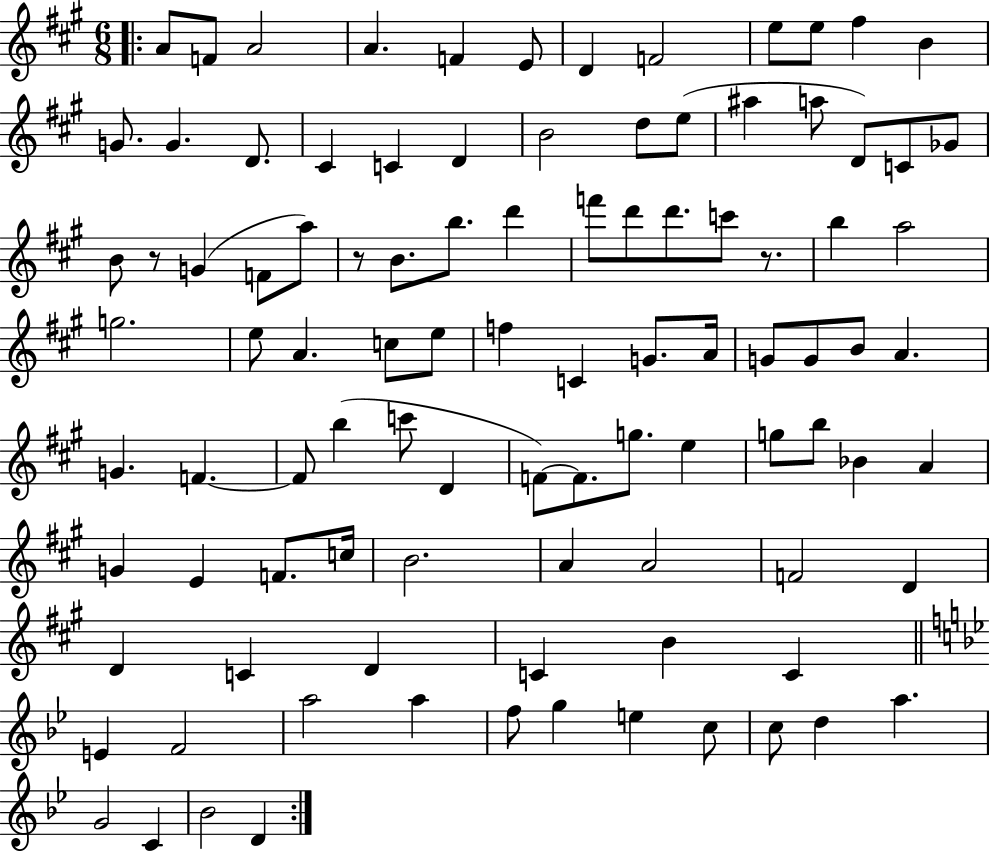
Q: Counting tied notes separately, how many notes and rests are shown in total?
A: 99